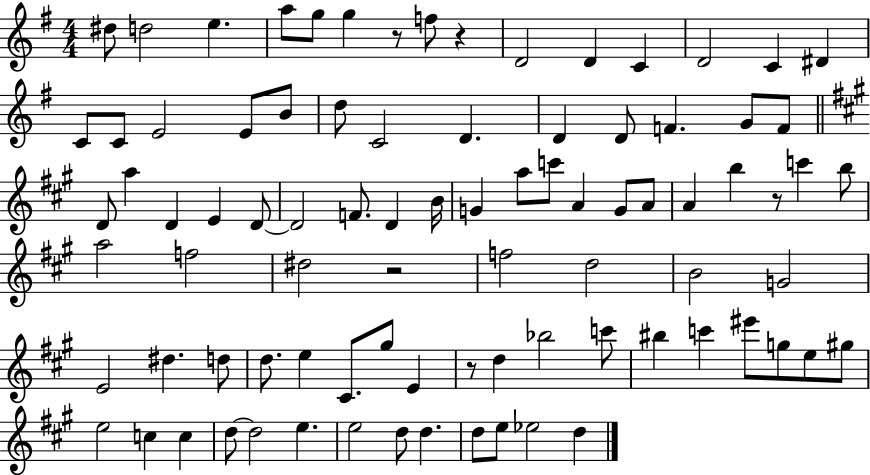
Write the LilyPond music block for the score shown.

{
  \clef treble
  \numericTimeSignature
  \time 4/4
  \key g \major
  dis''8 d''2 e''4. | a''8 g''8 g''4 r8 f''8 r4 | d'2 d'4 c'4 | d'2 c'4 dis'4 | \break c'8 c'8 e'2 e'8 b'8 | d''8 c'2 d'4. | d'4 d'8 f'4. g'8 f'8 | \bar "||" \break \key a \major d'8 a''4 d'4 e'4 d'8~ | d'2 f'8. d'4 b'16 | g'4 a''8 c'''8 a'4 g'8 a'8 | a'4 b''4 r8 c'''4 b''8 | \break a''2 f''2 | dis''2 r2 | f''2 d''2 | b'2 g'2 | \break e'2 dis''4. d''8 | d''8. e''4 cis'8. gis''8 e'4 | r8 d''4 bes''2 c'''8 | bis''4 c'''4 eis'''8 g''8 e''8 gis''8 | \break e''2 c''4 c''4 | d''8~ d''2 e''4. | e''2 d''8 d''4. | d''8 e''8 ees''2 d''4 | \break \bar "|."
}